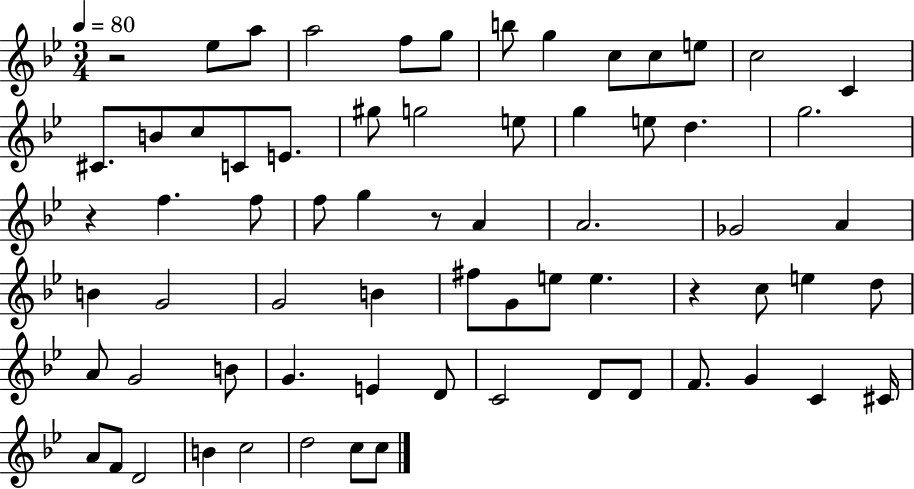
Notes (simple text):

R/h Eb5/e A5/e A5/h F5/e G5/e B5/e G5/q C5/e C5/e E5/e C5/h C4/q C#4/e. B4/e C5/e C4/e E4/e. G#5/e G5/h E5/e G5/q E5/e D5/q. G5/h. R/q F5/q. F5/e F5/e G5/q R/e A4/q A4/h. Gb4/h A4/q B4/q G4/h G4/h B4/q F#5/e G4/e E5/e E5/q. R/q C5/e E5/q D5/e A4/e G4/h B4/e G4/q. E4/q D4/e C4/h D4/e D4/e F4/e. G4/q C4/q C#4/s A4/e F4/e D4/h B4/q C5/h D5/h C5/e C5/e